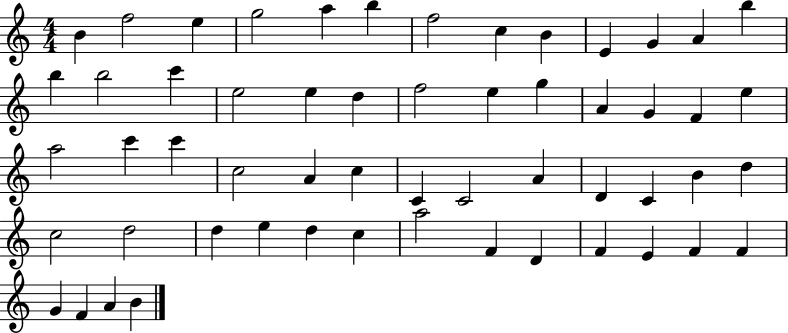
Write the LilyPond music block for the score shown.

{
  \clef treble
  \numericTimeSignature
  \time 4/4
  \key c \major
  b'4 f''2 e''4 | g''2 a''4 b''4 | f''2 c''4 b'4 | e'4 g'4 a'4 b''4 | \break b''4 b''2 c'''4 | e''2 e''4 d''4 | f''2 e''4 g''4 | a'4 g'4 f'4 e''4 | \break a''2 c'''4 c'''4 | c''2 a'4 c''4 | c'4 c'2 a'4 | d'4 c'4 b'4 d''4 | \break c''2 d''2 | d''4 e''4 d''4 c''4 | a''2 f'4 d'4 | f'4 e'4 f'4 f'4 | \break g'4 f'4 a'4 b'4 | \bar "|."
}